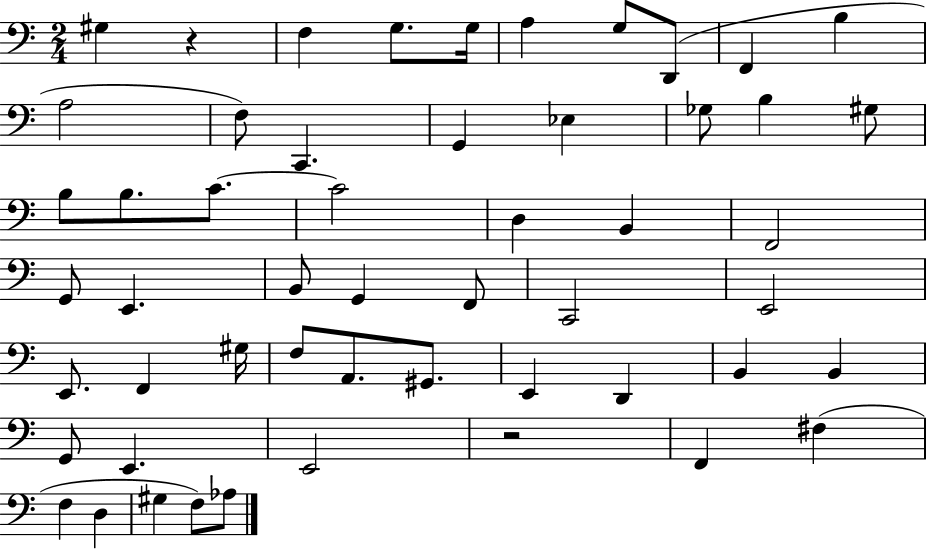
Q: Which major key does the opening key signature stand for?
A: C major